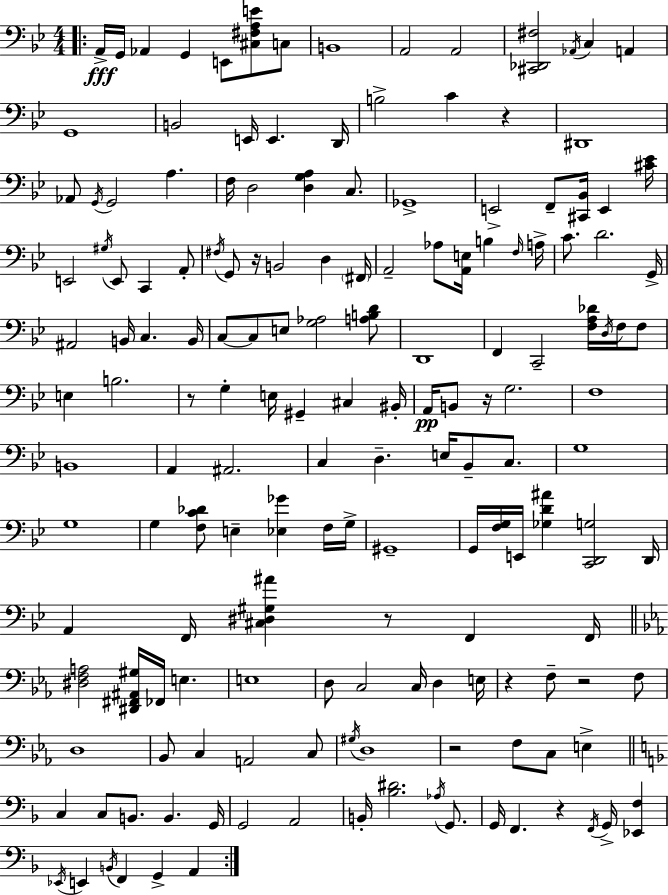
{
  \clef bass
  \numericTimeSignature
  \time 4/4
  \key g \minor
  \repeat volta 2 { \bar ".|:" a,16->\fff g,16 aes,4 g,4 e,8 <cis fis a e'>8 c8 | b,1 | a,2 a,2 | <cis, des, fis>2 \acciaccatura { aes,16 } c4 a,4 | \break g,1 | b,2 e,16 e,4. d,16 | b2-> c'4 r4 | dis,1 | \break aes,8 \acciaccatura { g,16 } g,2 a4. | f16 d2 <d g a>4 c8. | ges,1-> | e,2-> f,8-- <cis, bes,>16 e,4 <cis' ees'>16 | \break e,2 \acciaccatura { gis16 } e,8 c,4 a,8-. | \acciaccatura { fis16 } g,8 r16 b,2 d4 \parenthesize fis,16 | a,2-- aes8 <a, e>16 b4 \grace { f16 } a16-> | c'8. d'2. g,16-> | \break ais,2 b,16 c4. b,16 | c8~ c8 e8 <g aes>2 <a b d'>8 | d,1 | f,4 c,2-- <f a des'>16 \acciaccatura { d16 } f16 f8 | \break e4 b2. | r8 g4-. e16 gis,4-- cis4 bis,16-. | a,16\pp b,8 r16 g2. | f1 | \break b,1 | a,4 ais,2. | c4 d4.-- e16 bes,8-- c8. | g1 | \break g1 | g4 <f c' des'>8 e4-- <ees ges'>4 f16 g16-> | gis,1-- | g,16 <f g>16 e,16 <ges d' ais'>4 <c, d, g>2 d,16 | \break a,4 f,16 <cis dis gis ais'>4 r8 f,4 f,16 | \bar "||" \break \key c \minor <dis f a>2 <dis, fis, ais, gis>16 fes,16 e4. | e1 | d8 c2 c16 d4 e16 | r4 f8-- r2 f8 | \break d1 | bes,8 c4 a,2 c8 | \acciaccatura { gis16 } d1 | r2 f8 c8 e4-> | \break \bar "||" \break \key f \major c4 c8 b,8. b,4. g,16 | g,2 a,2 | b,16-. <bes dis'>2. \acciaccatura { aes16 } g,8. | g,16 f,4. r4 \acciaccatura { f,16 } g,16-> <ees, f>4 | \break \acciaccatura { ees,16 } e,4 \acciaccatura { b,16 } f,4 g,4-> a,4 | }
}